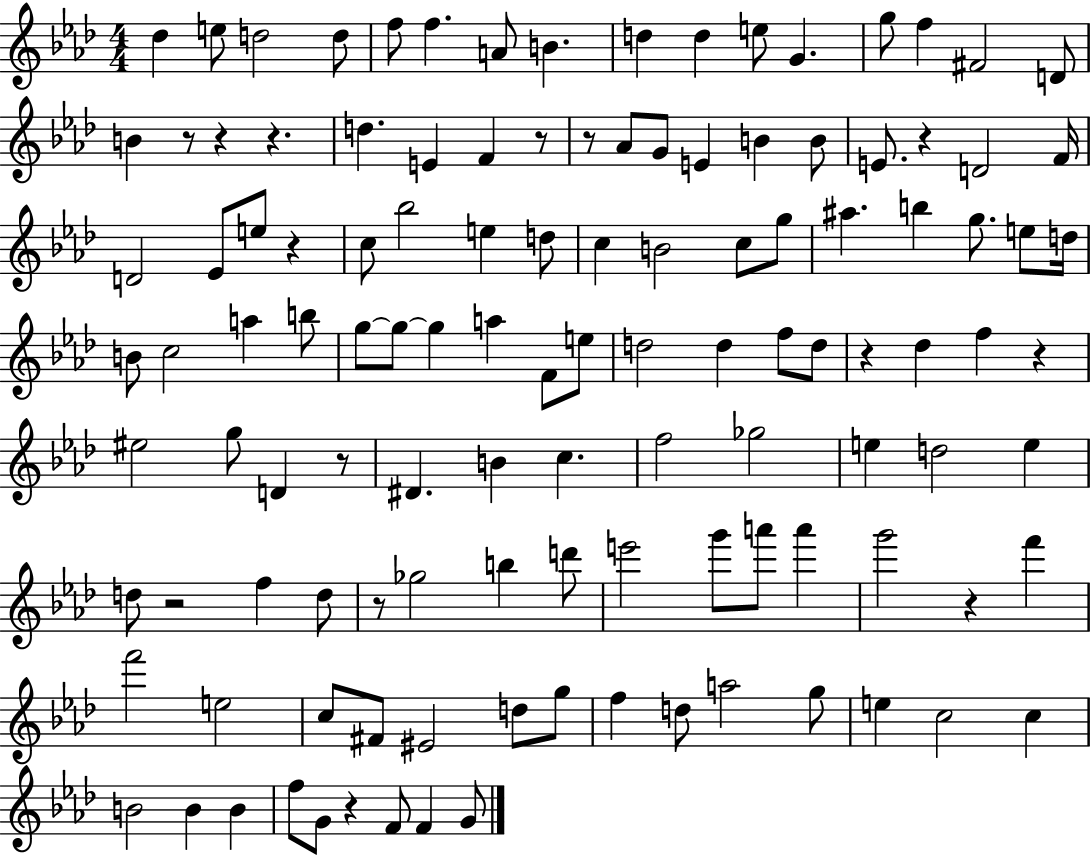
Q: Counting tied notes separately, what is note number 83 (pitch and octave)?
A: F6